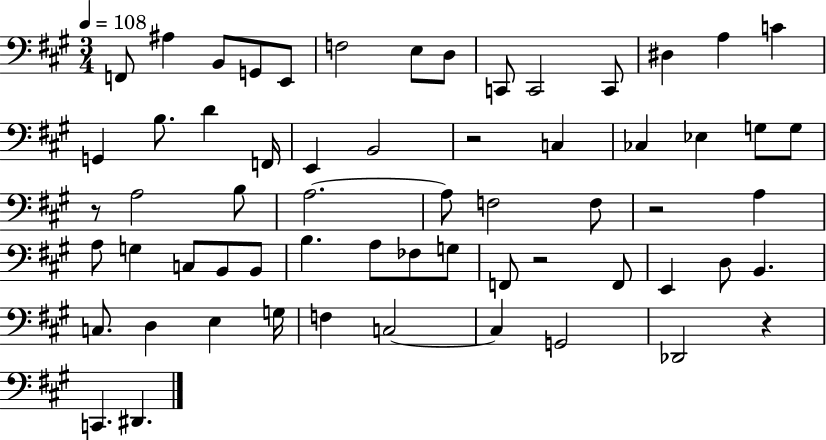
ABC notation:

X:1
T:
M:3/4
L:1/8
Q:1/4=108
K:A clef=bass
=F,, ^A,2 B,, =G,, E,, | =F,4 E, D, | =C,, =C,,4 =C,, | ^D,2 A,2 =C2 |
=G,,2 B,3/2 D2 =F,,/2 | E,,2 B,,4 | z4 =C,2 | _C,2 _E,2 =G, =G, |
z A,4 B, | A,6- | A, =F,4 =F, | z4 A,2 |
A, =G,2 =C, B,, B,, | B,3 A, _F, =G, | =F,, z4 =F,, | E,,2 D, B,,3 |
=C,3/2 D,2 E,2 =G,/2 | =F,2 =C,4- | =C,2 =G,,4 | _D,,4 z2 |
=C,,3 ^D,,3 |]